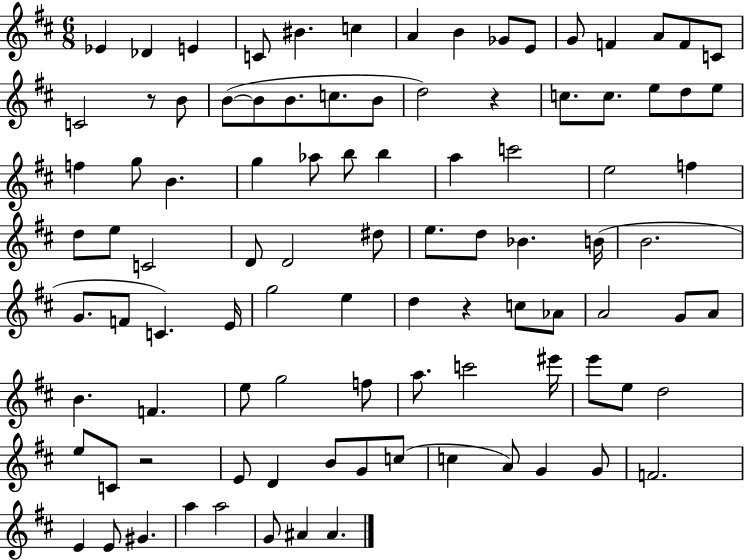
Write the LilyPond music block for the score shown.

{
  \clef treble
  \numericTimeSignature
  \time 6/8
  \key d \major
  ees'4 des'4 e'4 | c'8 bis'4. c''4 | a'4 b'4 ges'8 e'8 | g'8 f'4 a'8 f'8 c'8 | \break c'2 r8 b'8 | b'8~( b'8 b'8. c''8. b'8 | d''2) r4 | c''8. c''8. e''8 d''8 e''8 | \break f''4 g''8 b'4. | g''4 aes''8 b''8 b''4 | a''4 c'''2 | e''2 f''4 | \break d''8 e''8 c'2 | d'8 d'2 dis''8 | e''8. d''8 bes'4. b'16( | b'2. | \break g'8. f'8 c'4.) e'16 | g''2 e''4 | d''4 r4 c''8 aes'8 | a'2 g'8 a'8 | \break b'4. f'4. | e''8 g''2 f''8 | a''8. c'''2 eis'''16 | e'''8 e''8 d''2 | \break e''8 c'8 r2 | e'8 d'4 b'8 g'8 c''8( | c''4 a'8) g'4 g'8 | f'2. | \break e'4 e'8 gis'4. | a''4 a''2 | g'8 ais'4 ais'4. | \bar "|."
}